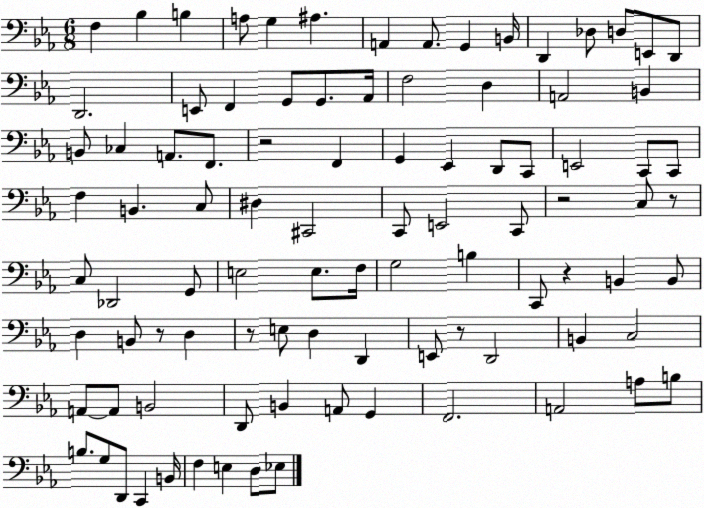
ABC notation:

X:1
T:
M:6/8
L:1/8
K:Eb clef=bass
F,2 B,2 =B,2 | =A, G,2 ^A,3 | =A,,2 =A,,3/2 G,,2 =B,,/2 | D,,2 _D, =D, =E,, =D,, |
D,,6 | =E,, F,,2 G,, G,,3/2 A,,/2 | F,4 D,2 | =A,,4 =B,,2 |
=B,, _C,2 =A,,3/2 F,,3/2 | z4 F,,2 | G,,2 E,,2 D,, C,, | =E,,4 C,, C,, |
F,2 =B,,3 C, | ^D,2 ^C,,4 | C,, =E,,4 C,, | z4 C, z |
C, _D,,4 G,, | =E,4 =E,3/2 F,/2 | G,4 =B,2 | C,, z2 =B,,2 =B,, |
D,2 =B,, z D,2 | z =E, D,2 D,,2 | =E,, z D,,4 | =B,,2 C,4 |
=A,,- =A,, =B,,4 | D,, =B,,2 =A,, G,,2 | F,,6 | =A,,4 =A, =B, |
=B,3/2 G, D,, C,,2 =B,,/2 | F,2 =E,2 D, _E, |]